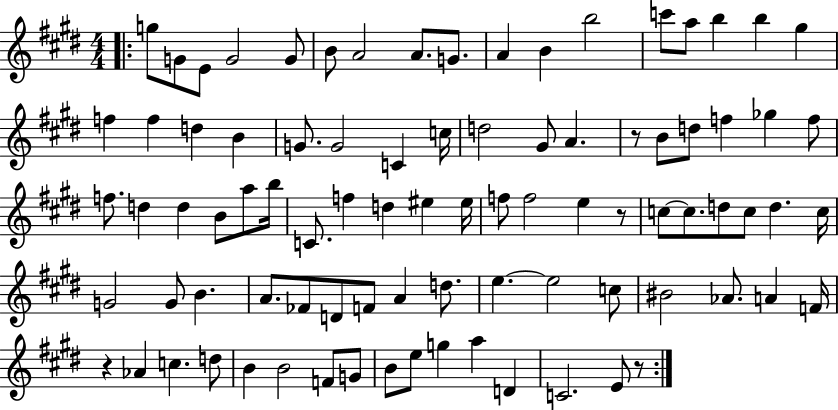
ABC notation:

X:1
T:
M:4/4
L:1/8
K:E
|: =g =G E =G4 =G | B A4 A3/2 =G3/2 | A2 B2 b4 | =c' a b2 b2 g2 |
=f2 =f2 =d2 B2 | =G3/2 =G4 =C2 =c/2 | =d4 G A3 | z B =d =f2 _g2 =f |
=f3/2 =d2 =d2 B a b/2 | =C3/2 =f2 =d2 ^e2 ^e/2 | =f =f4 e2 z | =c- =c3/2 =d =c =d3 =c/2 |
=G4 =G B3 | A3/2 _F =D =F A2 =d3/2 | e3- e4 =c | ^B4 _A3/2 =A2 =F/2 |
z2 _A2 =c3 =d | B2 B4 =F =G | B e =g2 a2 =D2 | =C6 E z :|